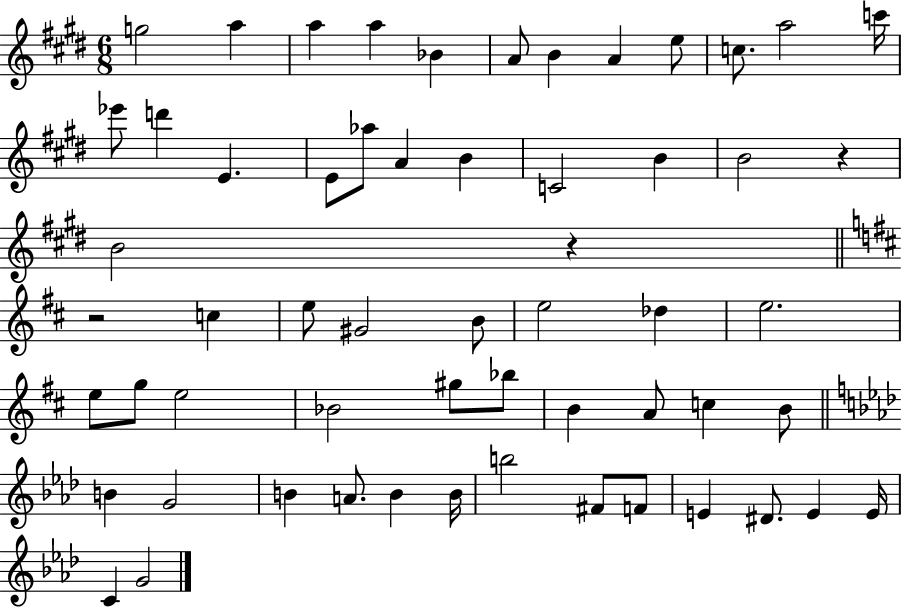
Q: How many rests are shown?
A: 3